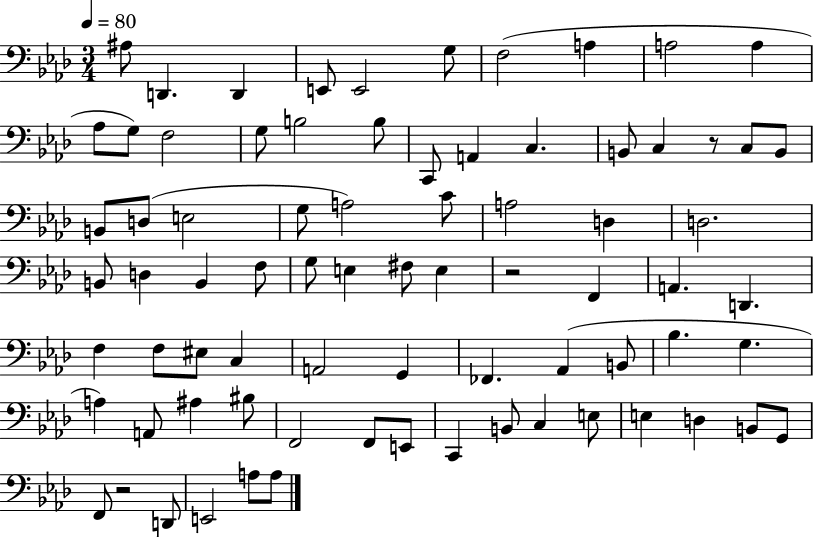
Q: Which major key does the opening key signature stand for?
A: Ab major